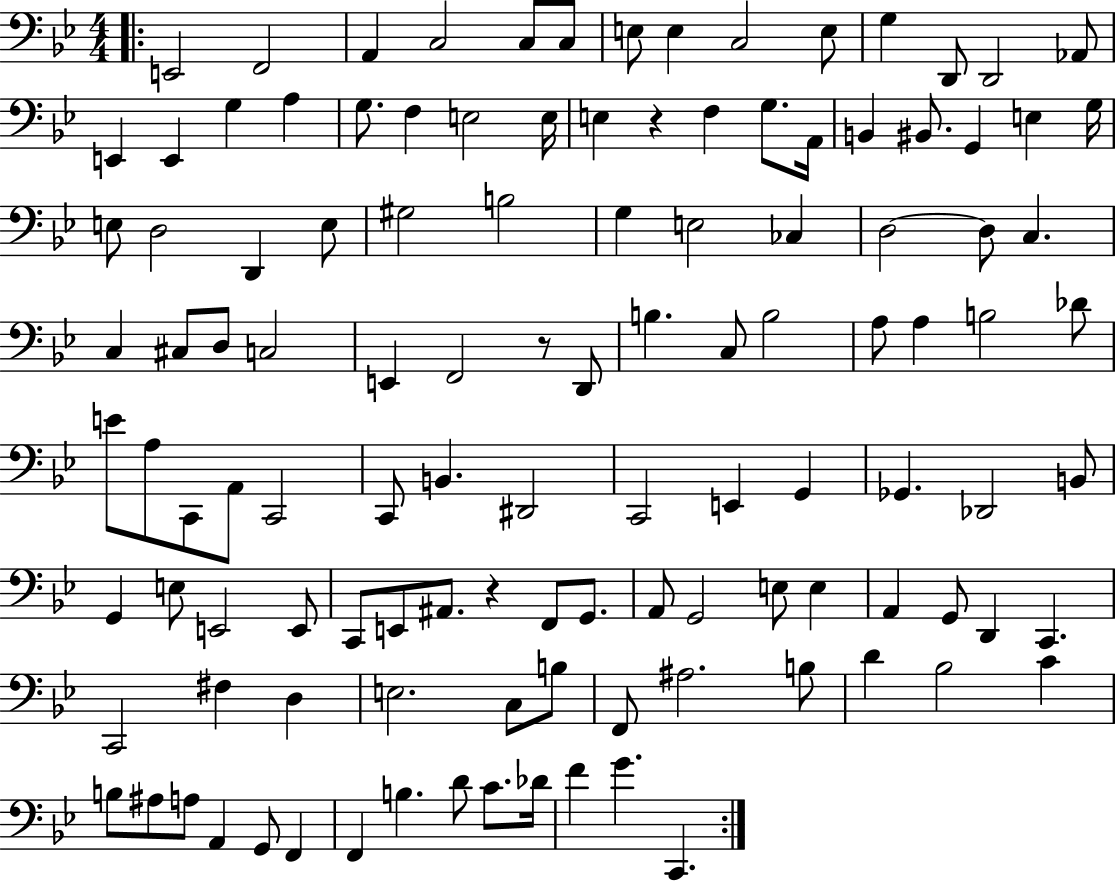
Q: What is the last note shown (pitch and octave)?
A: C2